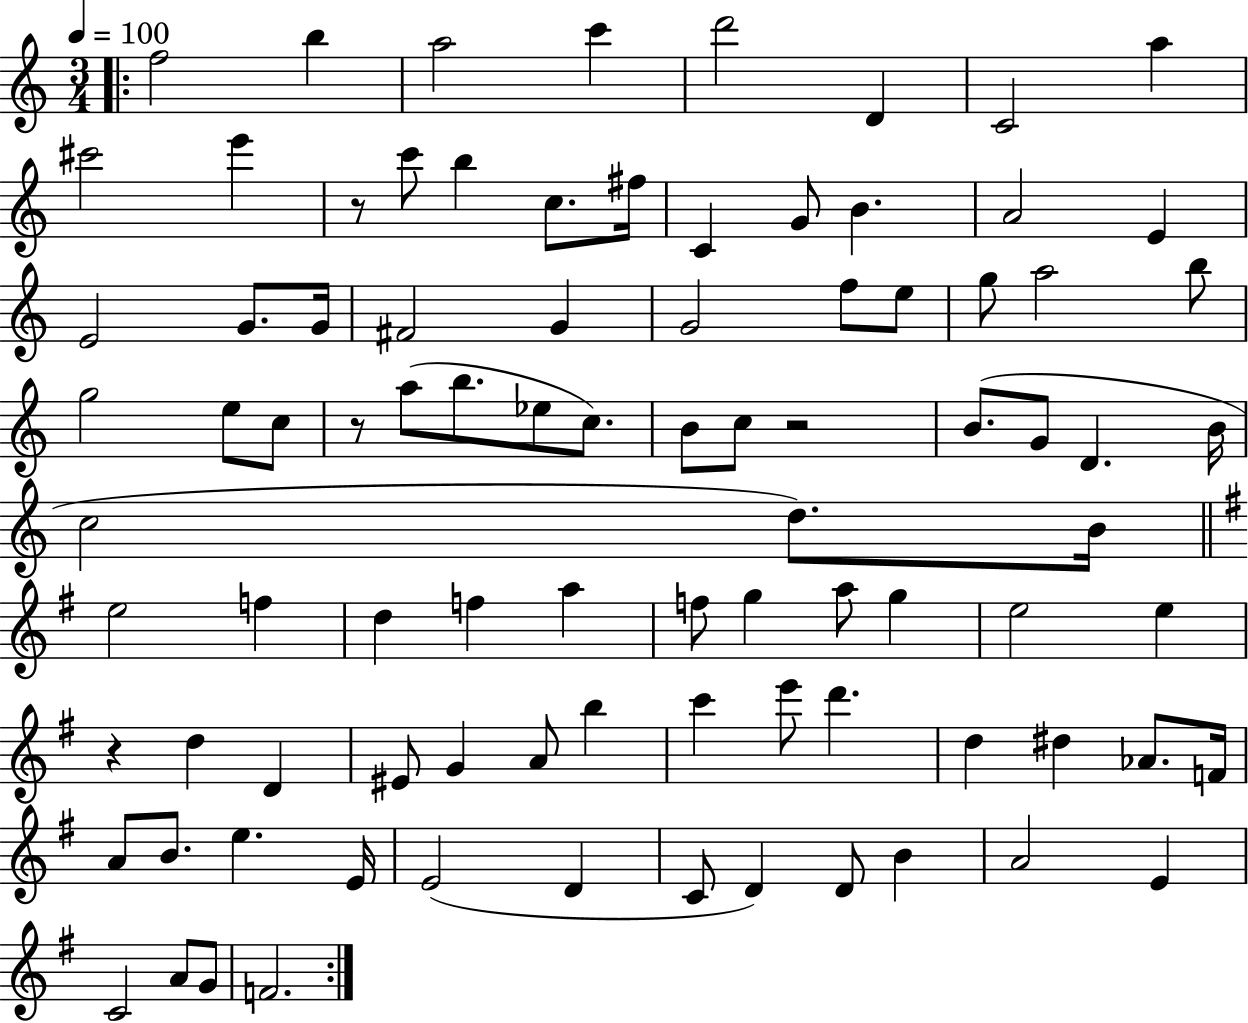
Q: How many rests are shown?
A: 4